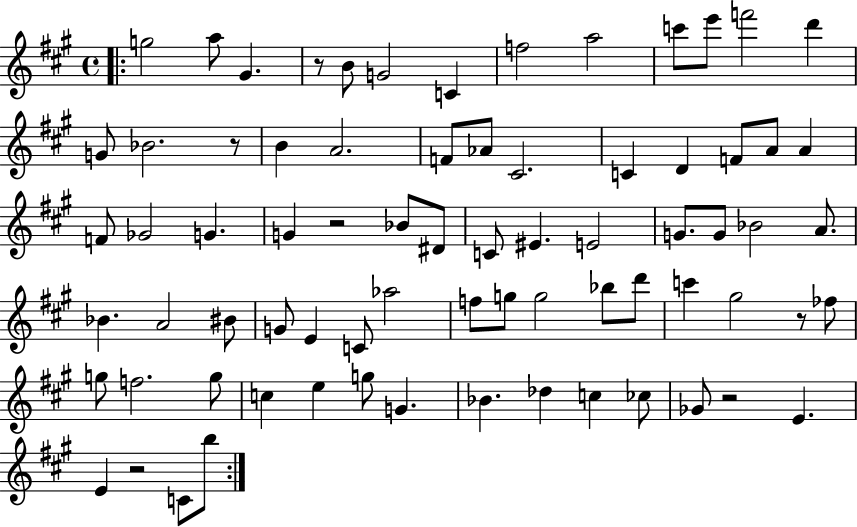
X:1
T:
M:C
L:1/8
K:A
|: =g4 a ^G3 | z B =G4 =C2 | =f4 a4 | =c' e' =f'4 d'2 |
=G _B6 z | B2 A6 | =F _A C6 | =C2 D2 =F A A2 |
=F _G4 =G3 | =G2 z4 _B ^D | =C ^E3 =E4 | =G3/2 =G _B4 A3/2 |
_B3 A4 ^B | =G E2 =C _a4 | =f =g =g4 _b d' | =c'2 g4 z _f |
=g =f6 =g | =c2 e2 =g =G3 | _B3 _d2 =c2 _c | _G z4 E3 |
E2 z4 =C b :|